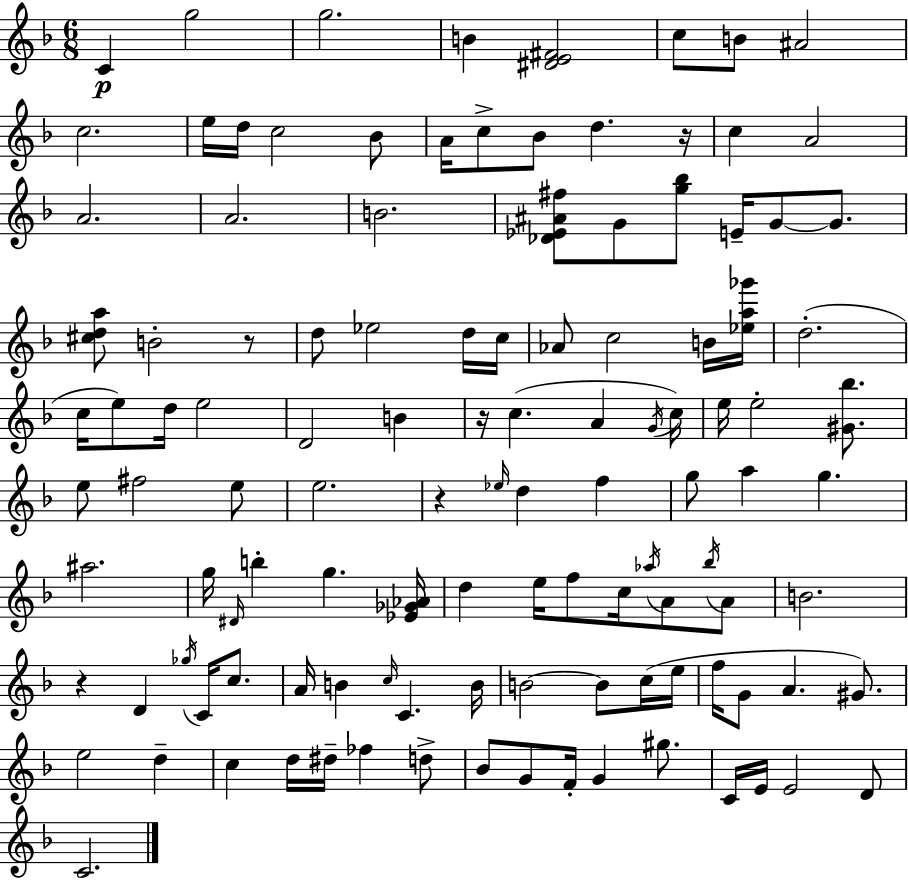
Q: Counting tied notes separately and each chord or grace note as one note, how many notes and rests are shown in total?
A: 116